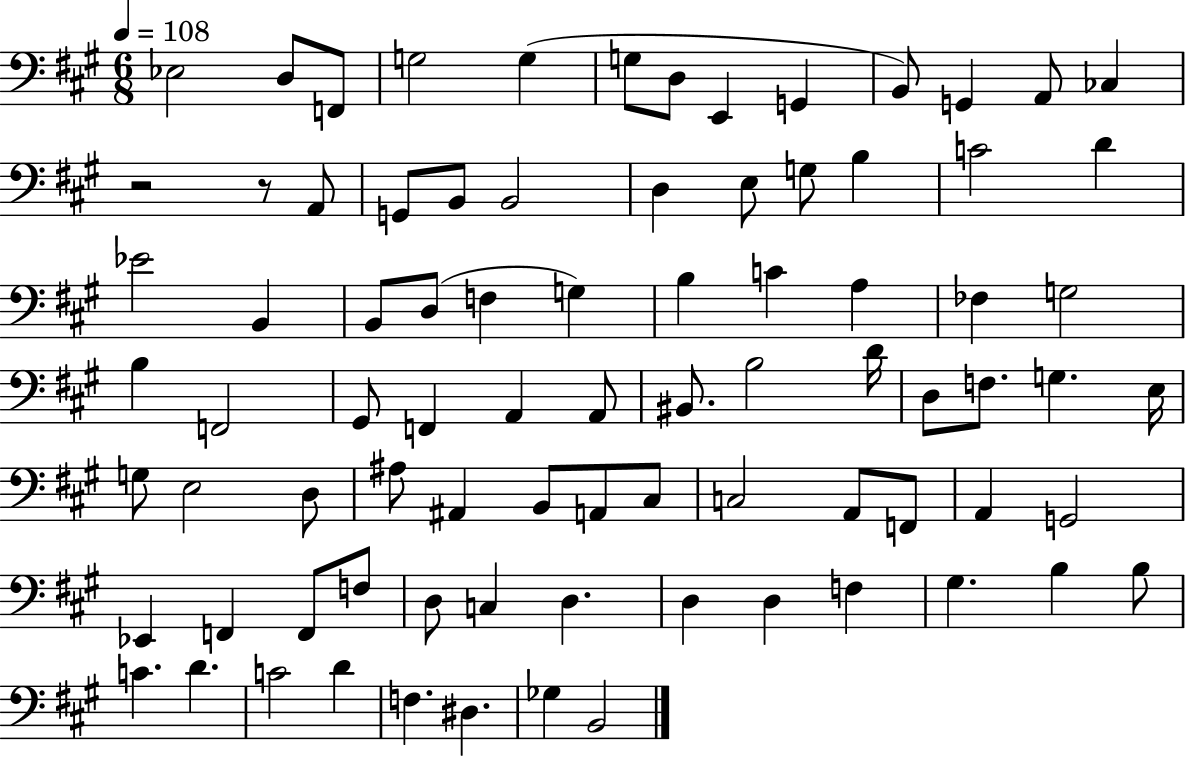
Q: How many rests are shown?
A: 2